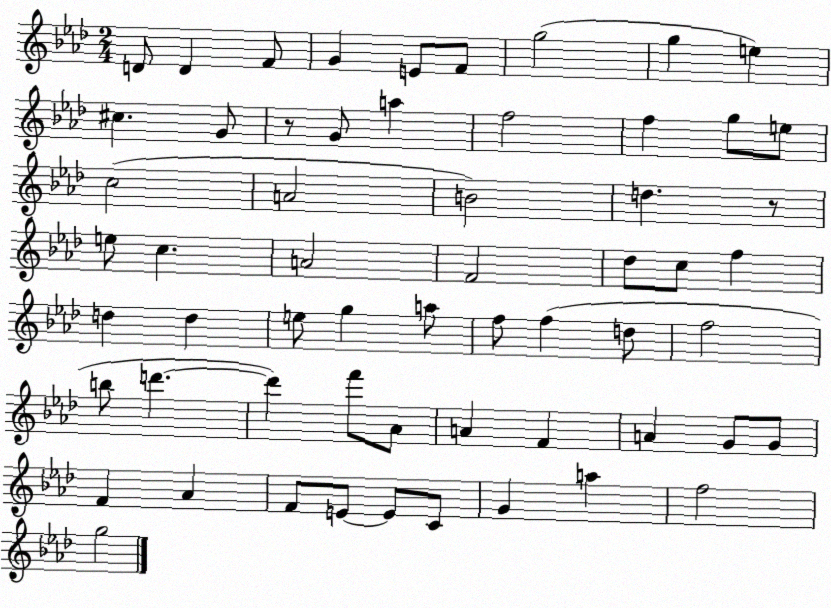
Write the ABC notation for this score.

X:1
T:
M:2/4
L:1/8
K:Ab
=D =D2 F | G2 =E F | (g4 | g2 =e2) |
^c3 G | z G =a2 | f4 | f2 g =e |
(c4 | =A4 | =B4) | =d3 z |
=e c3 | =A4 | F4 | d c f2 |
=d2 =d2 | =e g2 =a | f (f2 =d | f4 |
=b =d'3- | =d'2) f' A | =A2 F2 | =A2 G G |
F2 A2 | F =E- =E C | G2 =a2 | f4 |
g4 |]